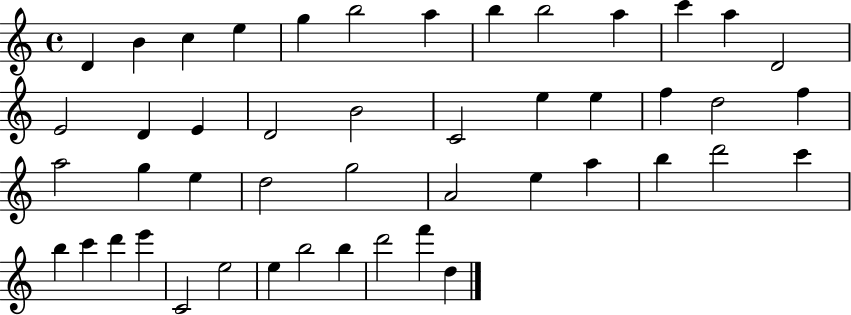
{
  \clef treble
  \time 4/4
  \defaultTimeSignature
  \key c \major
  d'4 b'4 c''4 e''4 | g''4 b''2 a''4 | b''4 b''2 a''4 | c'''4 a''4 d'2 | \break e'2 d'4 e'4 | d'2 b'2 | c'2 e''4 e''4 | f''4 d''2 f''4 | \break a''2 g''4 e''4 | d''2 g''2 | a'2 e''4 a''4 | b''4 d'''2 c'''4 | \break b''4 c'''4 d'''4 e'''4 | c'2 e''2 | e''4 b''2 b''4 | d'''2 f'''4 d''4 | \break \bar "|."
}